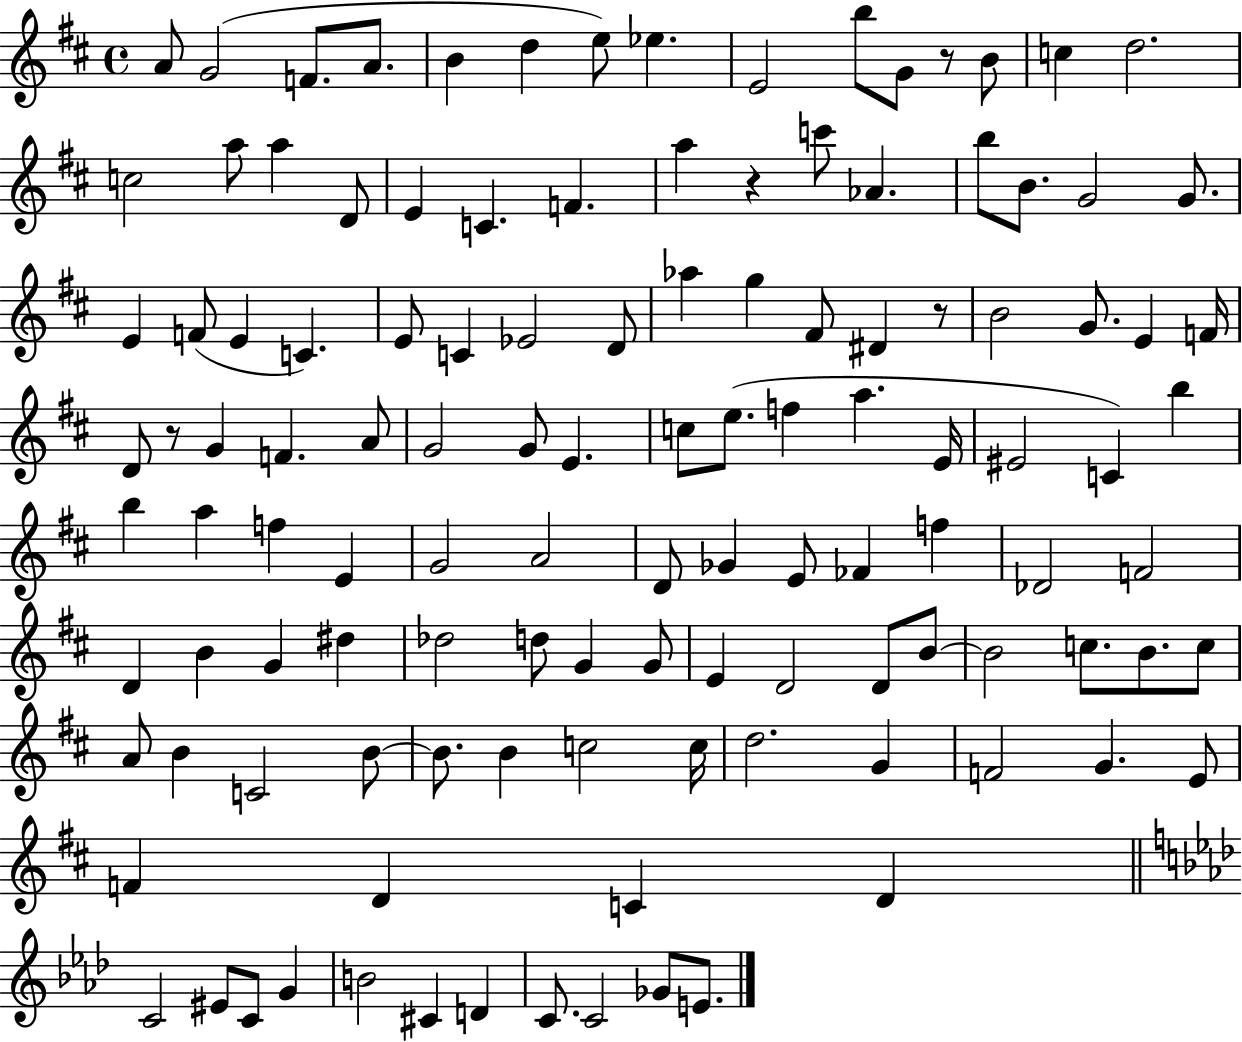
X:1
T:
M:C
L:1/8
K:D
A (G4 =F3/2 A3/2 | B2 d2 e) _e3 | E4 b G z B | =c2 d6 |
=c4 a a2 D | E2 =C3 =F3 | a2 z2 =c' _A3 | b B3/2 G4 G3/2 |
E2 (=F E2 =C3) | E =C2 _E4 D | _a2 g2 F ^D2 z | B4 G3/2 E2 =F/2 |
D z G2 =F3 A | G4 G E3 | =c (e3/2 =f2 a3 E/2 | ^E4 =C2) b2 |
b2 a2 =f2 E2 | G4 A4 | D _G2 E _F2 =f2 | _D4 =F4 |
D2 B2 G2 ^d2 | _d4 =d G2 G | E2 D4 D B- | B4 =c3/2 B3/2 =c |
A B2 =C4 B- | B3/2 B2 =c4 =c/2 | d6 G2 | =F4 G3 E |
=F2 D2 =C2 D2 ||
K:Fm
C4 ^E C G2 | =B4 ^C2 =D2 | C3/2 C4 _G =E3/2 |]